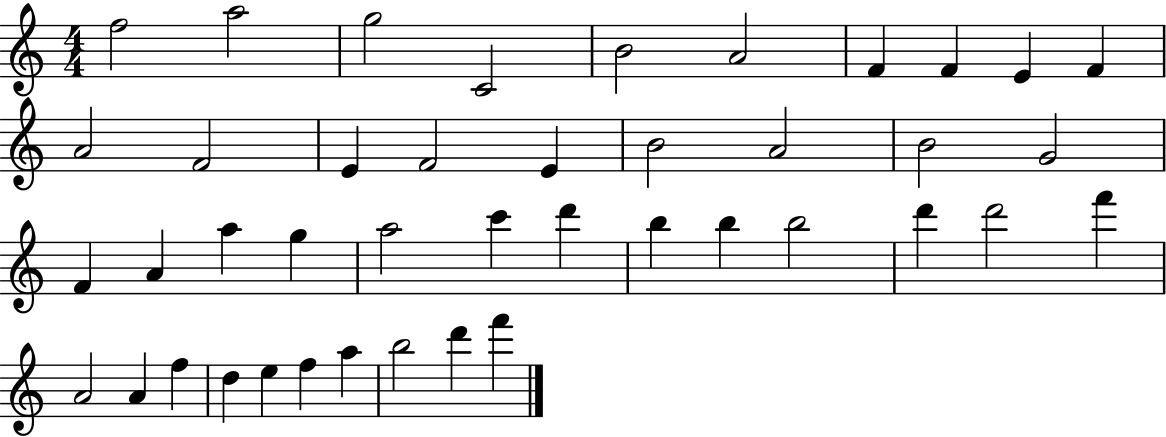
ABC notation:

X:1
T:
M:4/4
L:1/8
K:C
f4 a4 | g4 C4 | B4 A4 | F2 F2 E2 F2 |
A4 F4 | E2 F4 E2 | B4 A4 | B4 G4 |
F2 A2 a2 g2 | a4 c'2 d'2 | b2 b2 b4 | d'2 d'4 f'2 |
A4 A2 f2 | d2 e2 f2 a2 | b4 d'2 f'2 |]